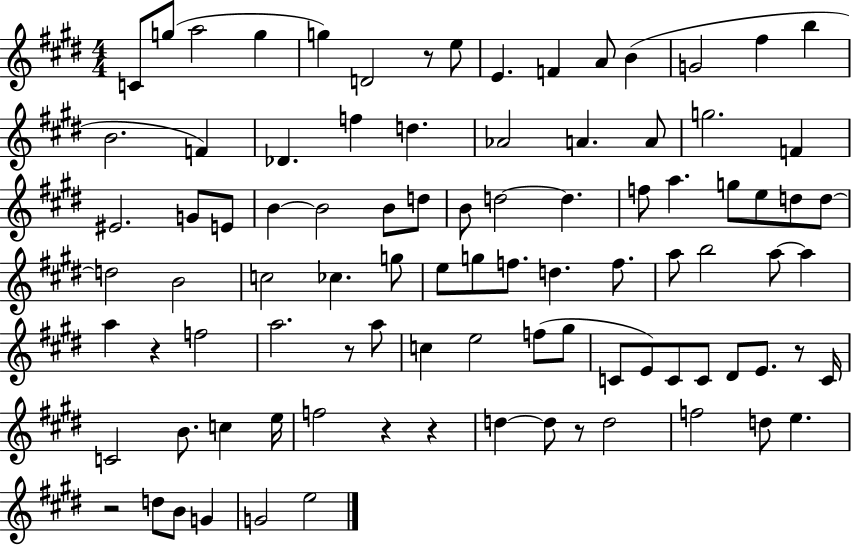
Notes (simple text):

C4/e G5/e A5/h G5/q G5/q D4/h R/e E5/e E4/q. F4/q A4/e B4/q G4/h F#5/q B5/q B4/h. F4/q Db4/q. F5/q D5/q. Ab4/h A4/q. A4/e G5/h. F4/q E#4/h. G4/e E4/e B4/q B4/h B4/e D5/e B4/e D5/h D5/q. F5/e A5/q. G5/e E5/e D5/e D5/e D5/h B4/h C5/h Cb5/q. G5/e E5/e G5/e F5/e. D5/q. F5/e. A5/e B5/h A5/e A5/q A5/q R/q F5/h A5/h. R/e A5/e C5/q E5/h F5/e G#5/e C4/e E4/e C4/e C4/e D#4/e E4/e. R/e C4/s C4/h B4/e. C5/q E5/s F5/h R/q R/q D5/q D5/e R/e D5/h F5/h D5/e E5/q. R/h D5/e B4/e G4/q G4/h E5/h